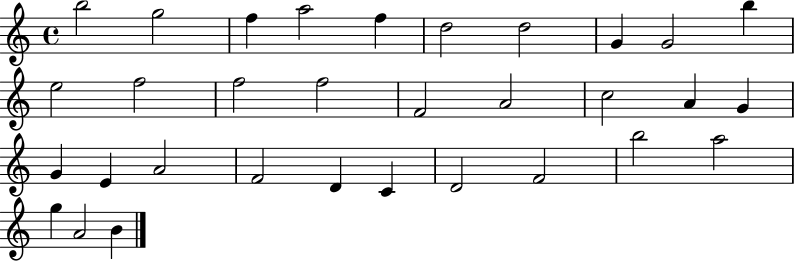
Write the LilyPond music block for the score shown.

{
  \clef treble
  \time 4/4
  \defaultTimeSignature
  \key c \major
  b''2 g''2 | f''4 a''2 f''4 | d''2 d''2 | g'4 g'2 b''4 | \break e''2 f''2 | f''2 f''2 | f'2 a'2 | c''2 a'4 g'4 | \break g'4 e'4 a'2 | f'2 d'4 c'4 | d'2 f'2 | b''2 a''2 | \break g''4 a'2 b'4 | \bar "|."
}